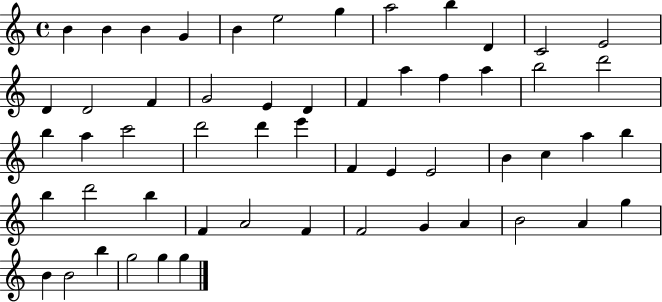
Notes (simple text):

B4/q B4/q B4/q G4/q B4/q E5/h G5/q A5/h B5/q D4/q C4/h E4/h D4/q D4/h F4/q G4/h E4/q D4/q F4/q A5/q F5/q A5/q B5/h D6/h B5/q A5/q C6/h D6/h D6/q E6/q F4/q E4/q E4/h B4/q C5/q A5/q B5/q B5/q D6/h B5/q F4/q A4/h F4/q F4/h G4/q A4/q B4/h A4/q G5/q B4/q B4/h B5/q G5/h G5/q G5/q